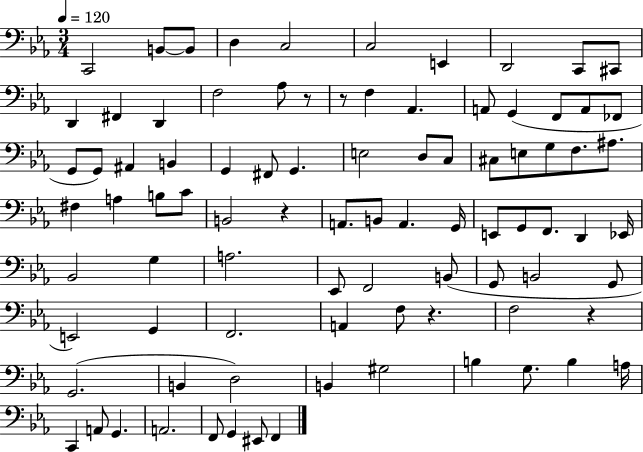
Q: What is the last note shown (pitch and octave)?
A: F2